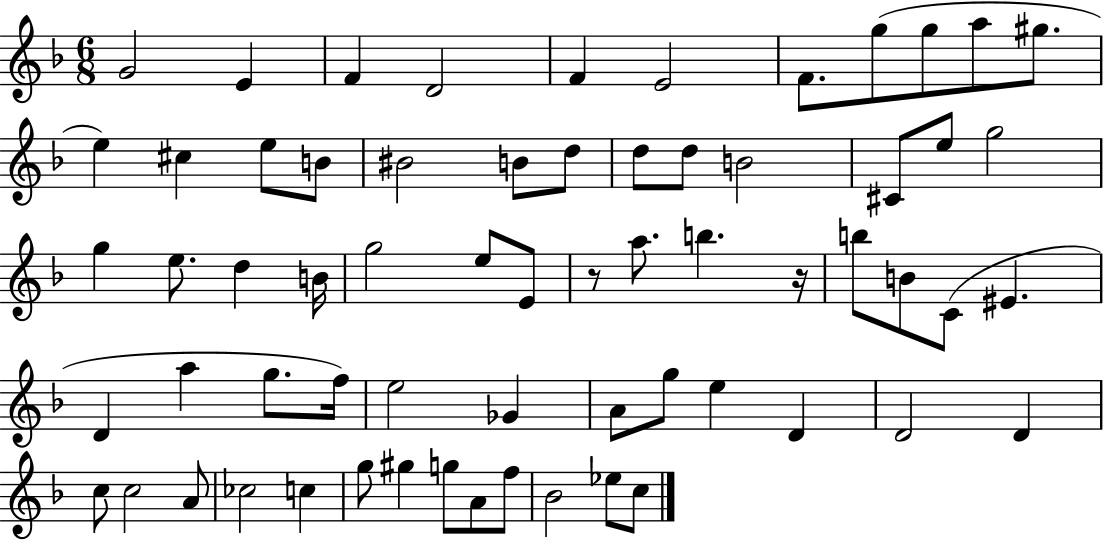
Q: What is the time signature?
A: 6/8